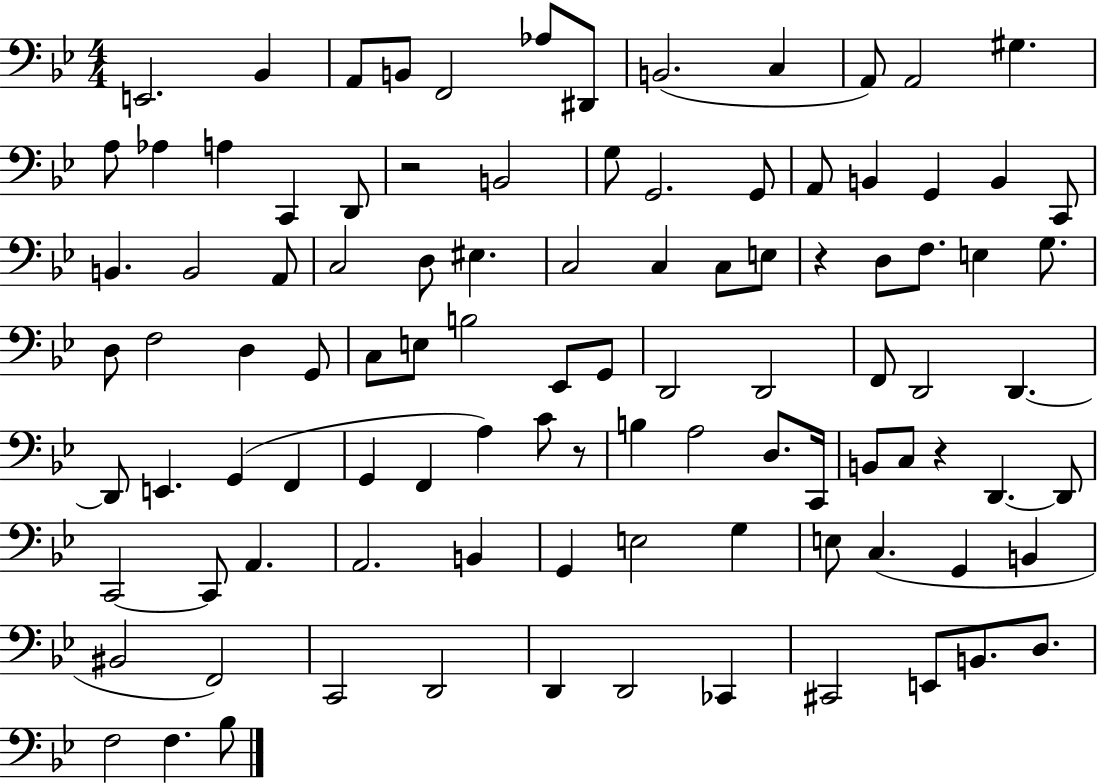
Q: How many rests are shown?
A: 4